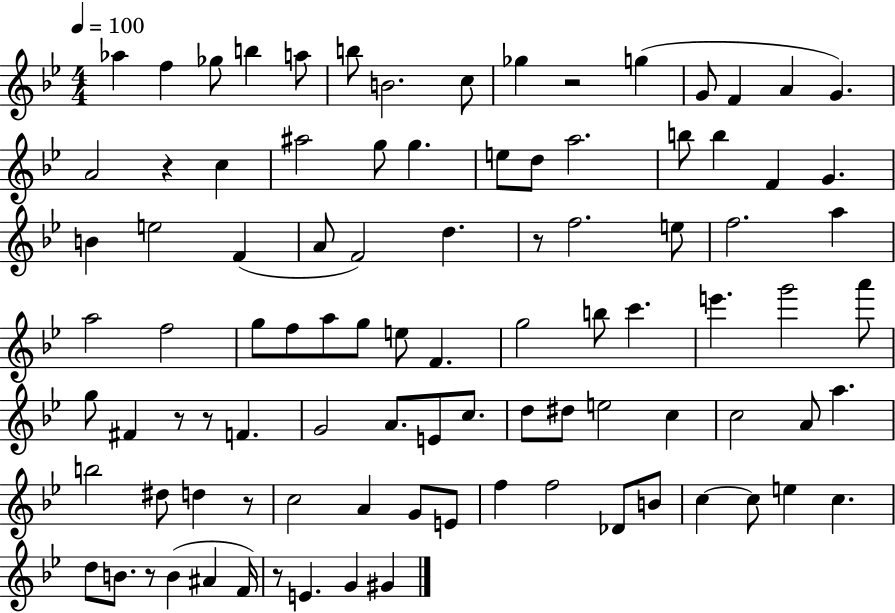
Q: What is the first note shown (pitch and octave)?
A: Ab5